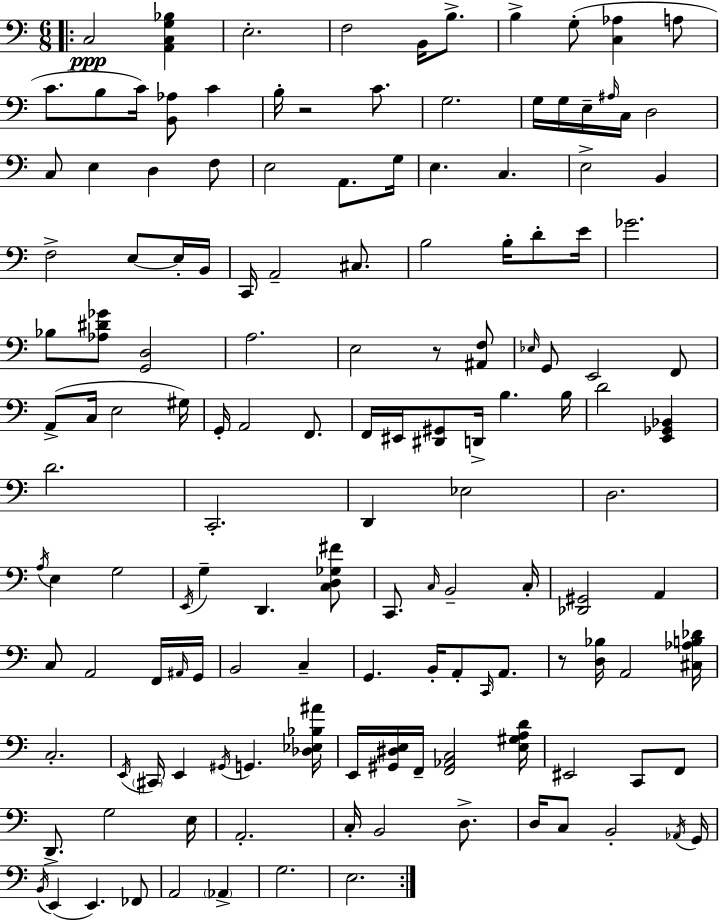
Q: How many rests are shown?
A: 3